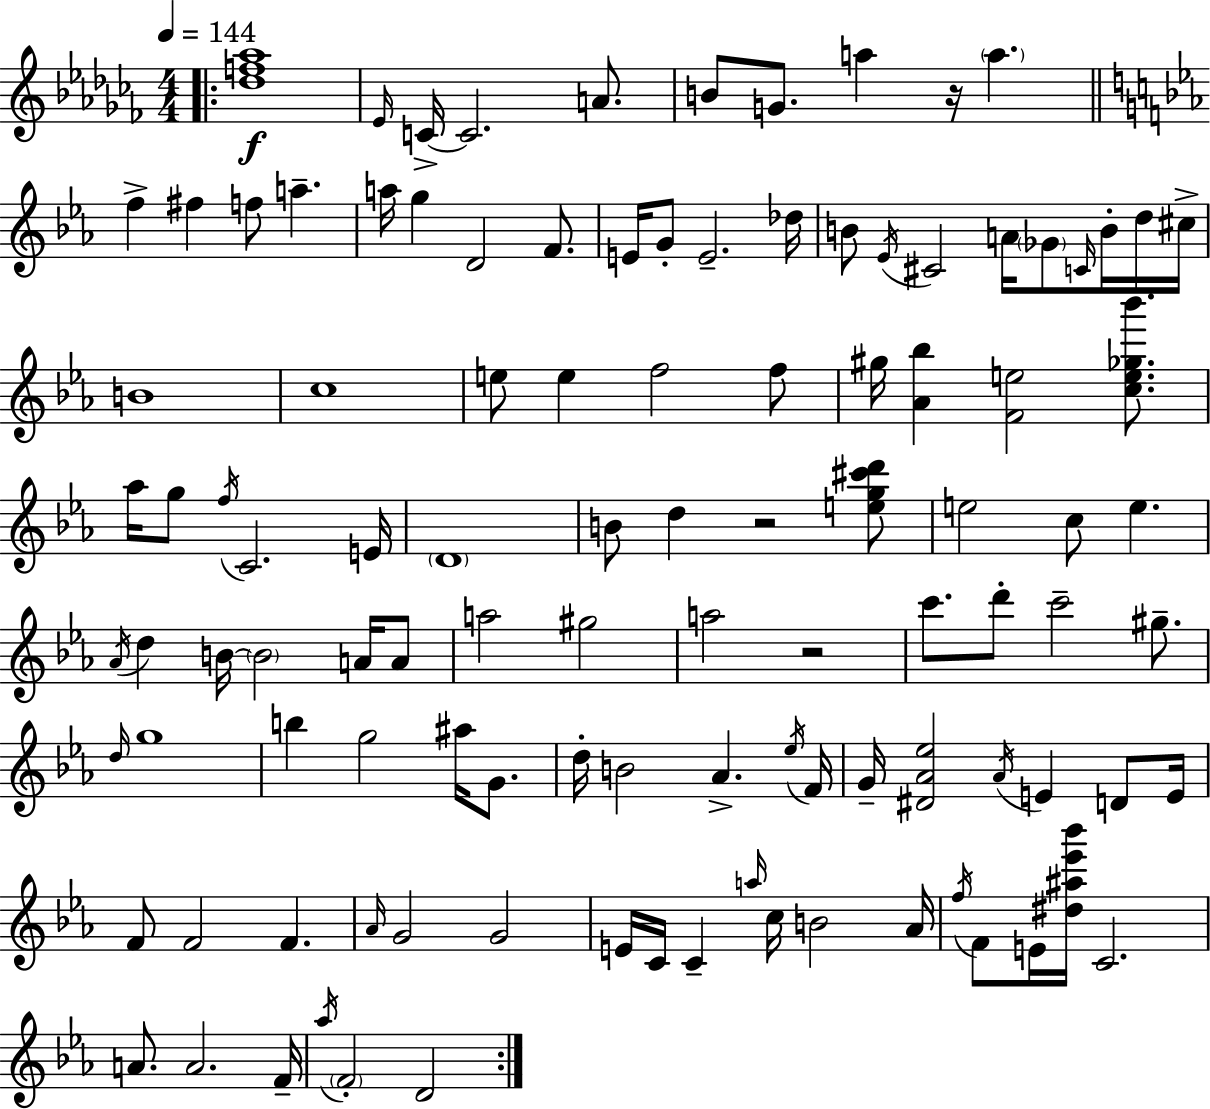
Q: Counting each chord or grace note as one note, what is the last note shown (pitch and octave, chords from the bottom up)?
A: D4